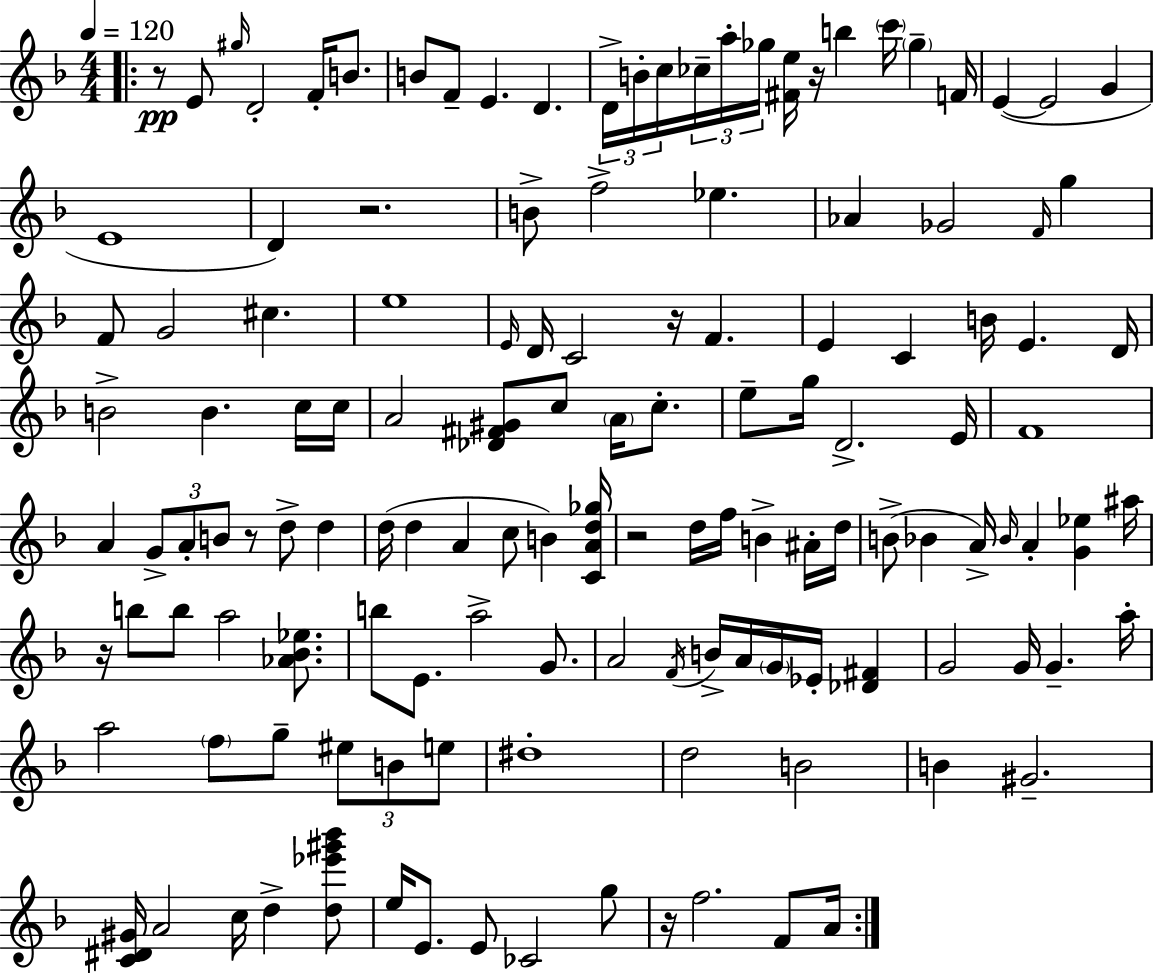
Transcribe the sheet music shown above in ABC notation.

X:1
T:
M:4/4
L:1/8
Q:1/4=120
K:F
|: !pp!z E {^g/2} .D4 .F/2 =B3/2 | =B !tenuto!F E3 D3 | (3!accent!D/2 .=B/2 c/2 (3!tenuto!_c/2 .a/2 _g/2 [^Fe]/2 z/2 =b2 =c'/2 !tenuto!_g2 =F/2 | (E2- E4 G2 |
E8 | D2) z6 | !accent!=B !accent!f4 _e3 | _A2 _G4 {F/2} =g2 |
F G4 ^c3 | e8 | {E/2} D/2 C4 z/2 F3 | E2 C2 =B/2 E3 D/2 |
!accent!=B4 =B3 c/2 c/2 | A4 [_D^F^G] c A/2 .c3/2 | !tenuto!e g/2 !accent!D6 E/2 | F8 |
A2 (3!accent!G .A =B z !accent!d d2 | (d/2 d2 A2 c =B2) [CAd_g]/2 | z4 d/2 f/2 !accent!=B2 .^A/2 d/2 | (!accent!=B _B2 !accent!A/2) {_B/2} .A2 [G_e]2 ^a/2 |
z/2 =b =b a4 [_A_B_e]3/2 | =b E3/2 !accent!a4 G3/2 | A4 {/F/2} !accent!=B/2 A/2 G/2 ._E/2 [_D^F]2 | G4 G/2 !tenuto!G3 .a/2 |
a4 f !tenuto!g (3^e =B =e | .^d8 | d4 =B4 | =B2 !tenuto!^G6 |
[C^D^G]/2 A4 c/2 !accent!=d2 [=d_e'^g'b'] | e/2 E3/2 E _C4 g | z/2 f6 F A/2 :|